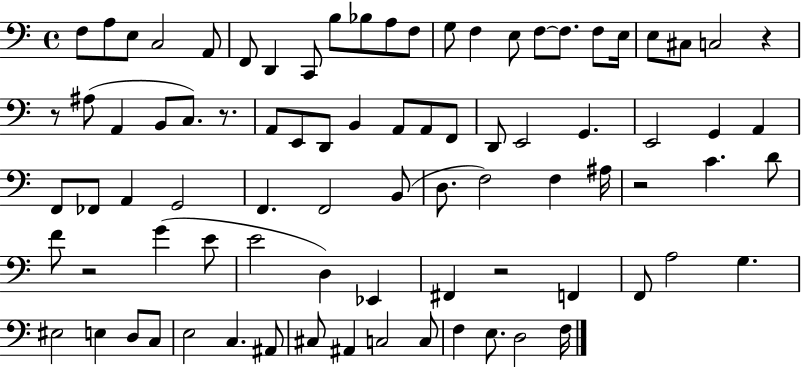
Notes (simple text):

F3/e A3/e E3/e C3/h A2/e F2/e D2/q C2/e B3/e Bb3/e A3/e F3/e G3/e F3/q E3/e F3/e F3/e. F3/e E3/s E3/e C#3/e C3/h R/q R/e A#3/e A2/q B2/e C3/e. R/e. A2/e E2/e D2/e B2/q A2/e A2/e F2/e D2/e E2/h G2/q. E2/h G2/q A2/q F2/e Fb2/e A2/q G2/h F2/q. F2/h B2/e D3/e. F3/h F3/q A#3/s R/h C4/q. D4/e F4/e R/h G4/q E4/e E4/h D3/q Eb2/q F#2/q R/h F2/q F2/e A3/h G3/q. E#3/h E3/q D3/e C3/e E3/h C3/q. A#2/e C#3/e A#2/q C3/h C3/e F3/q E3/e. D3/h F3/s